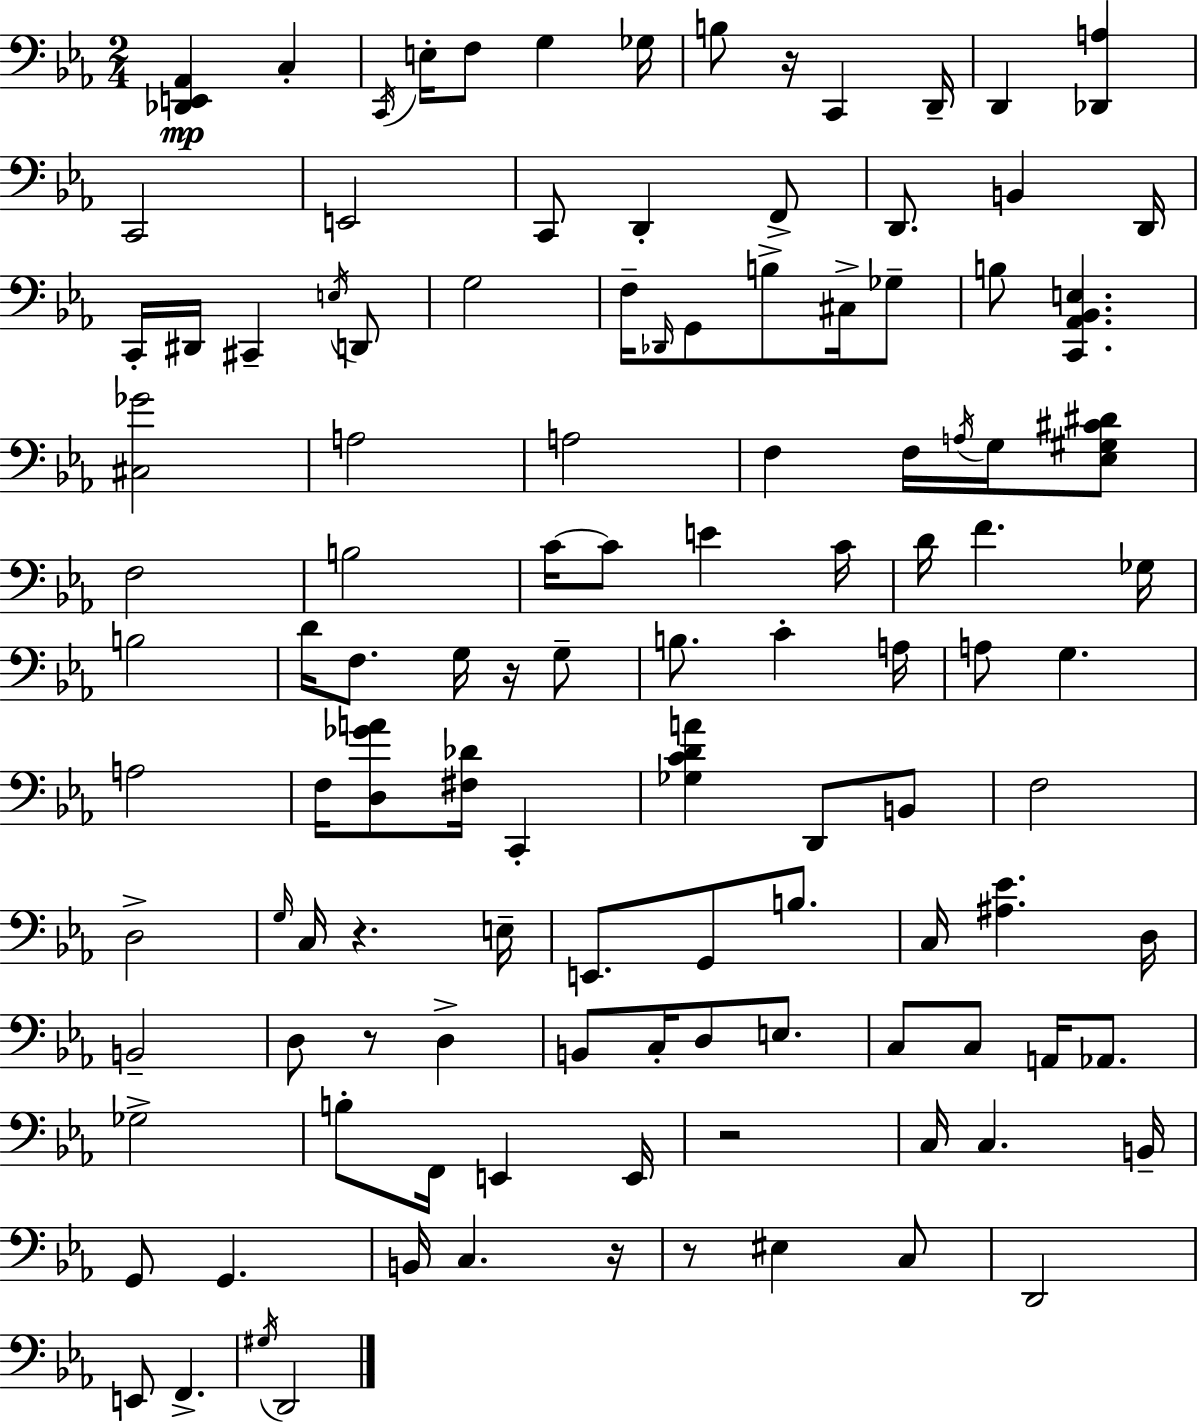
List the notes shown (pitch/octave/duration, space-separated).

[Db2,E2,Ab2]/q C3/q {C2/s} E3/s F3/e G3/q Gb3/s B3/e R/s C2/q D2/s D2/q [Db2,A3]/q C2/h E2/h C2/e D2/q F2/e D2/e. B2/q D2/s C2/s D#2/s C#2/q {E3/s} D2/e G3/h F3/s {Db2/s} G2/e B3/e C#3/s Gb3/e B3/e [C2,Ab2,Bb2,E3]/q. [C#3,Gb4]/h A3/h A3/h F3/q F3/s {A3/s} G3/s [Eb3,G#3,C#4,D#4]/e F3/h B3/h C4/s C4/e E4/q C4/s D4/s F4/q. Gb3/s B3/h D4/s F3/e. G3/s R/s G3/e B3/e. C4/q A3/s A3/e G3/q. A3/h F3/s [D3,Gb4,A4]/e [F#3,Db4]/s C2/q [Gb3,C4,D4,A4]/q D2/e B2/e F3/h D3/h {G3/s} C3/s R/q. E3/s E2/e. G2/e B3/e. C3/s [A#3,Eb4]/q. D3/s B2/h D3/e R/e D3/q B2/e C3/s D3/e E3/e. C3/e C3/e A2/s Ab2/e. Gb3/h B3/e F2/s E2/q E2/s R/h C3/s C3/q. B2/s G2/e G2/q. B2/s C3/q. R/s R/e E#3/q C3/e D2/h E2/e F2/q. {G#3/s} D2/h